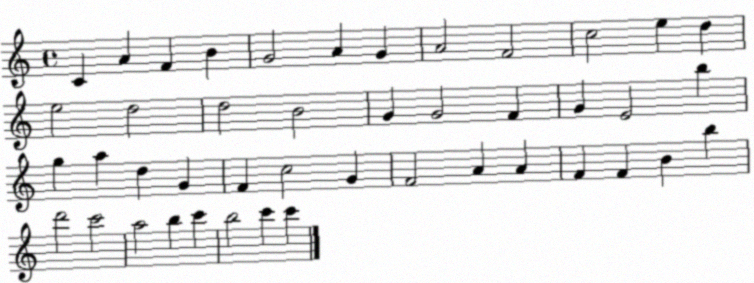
X:1
T:
M:C
L:1/8
K:C
C2 A2 F2 B2 | G4 A2 G2 | A4 F4 | c4 e2 d2 |
e4 d4 | d4 B4 | G2 G4 F2 | G2 E4 b2 |
g2 a2 d2 G2 | F2 c4 G2 | F4 A2 A2 | F2 F2 B2 b2 |
d'4 c'4 | a4 b2 c'2 | b4 c'2 c'2 |]